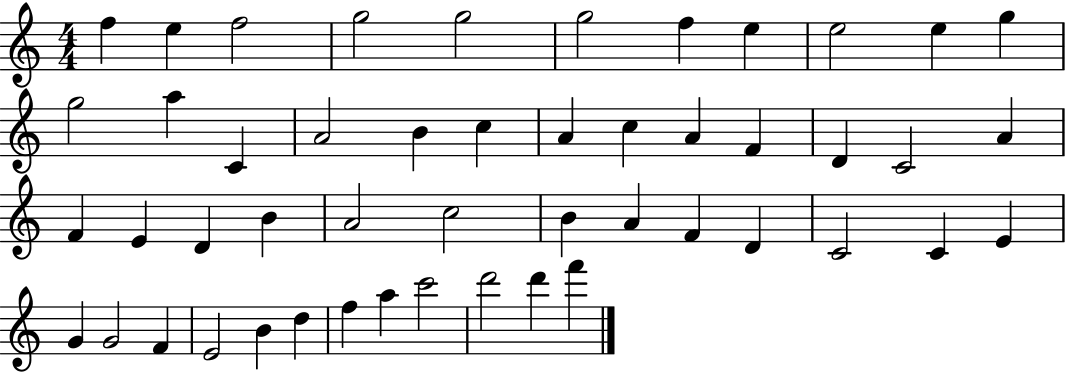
F5/q E5/q F5/h G5/h G5/h G5/h F5/q E5/q E5/h E5/q G5/q G5/h A5/q C4/q A4/h B4/q C5/q A4/q C5/q A4/q F4/q D4/q C4/h A4/q F4/q E4/q D4/q B4/q A4/h C5/h B4/q A4/q F4/q D4/q C4/h C4/q E4/q G4/q G4/h F4/q E4/h B4/q D5/q F5/q A5/q C6/h D6/h D6/q F6/q